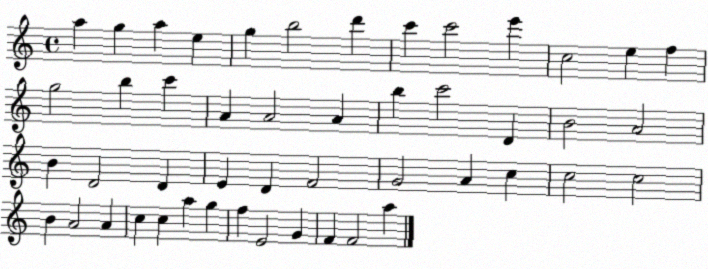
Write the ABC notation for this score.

X:1
T:
M:C
L:1/8
K:C
a2 g2 a2 e2 | g2 b4 d'2 | c'2 c'4 e'2 | c4 e2 f2 |
g4 b2 c'2 | A2 A4 A2 | b2 c'4 D2 | B4 A4 |
B2 D4 D2 | E2 D2 F4 | G4 A2 c2 | c4 c4 |
B2 A4 A2 | c2 c2 a2 g2 | f2 E4 G2 | F2 F4 a2 |]